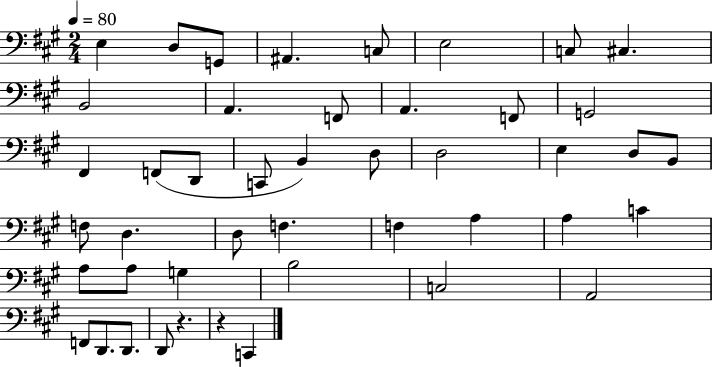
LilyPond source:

{
  \clef bass
  \numericTimeSignature
  \time 2/4
  \key a \major
  \tempo 4 = 80
  e4 d8 g,8 | ais,4. c8 | e2 | c8 cis4. | \break b,2 | a,4. f,8 | a,4. f,8 | g,2 | \break fis,4 f,8( d,8 | c,8 b,4) d8 | d2 | e4 d8 b,8 | \break f8 d4. | d8 f4. | f4 a4 | a4 c'4 | \break a8 a8 g4 | b2 | c2 | a,2 | \break f,8 d,8. d,8. | d,8 r4. | r4 c,4 | \bar "|."
}